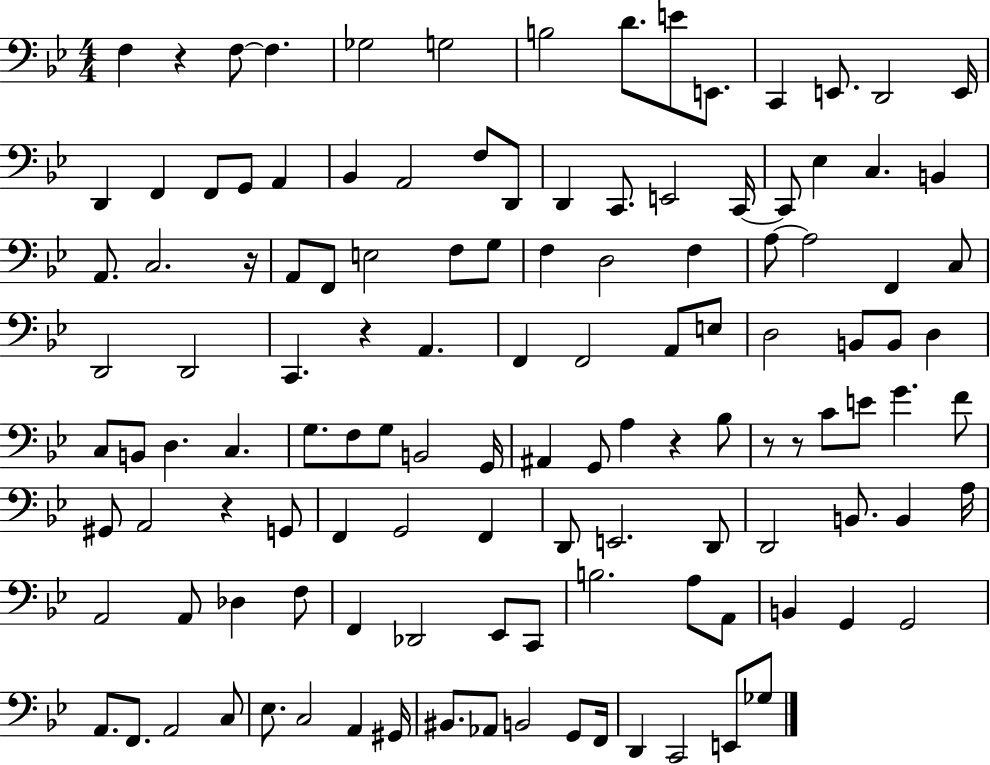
F3/q R/q F3/e F3/q. Gb3/h G3/h B3/h D4/e. E4/e E2/e. C2/q E2/e. D2/h E2/s D2/q F2/q F2/e G2/e A2/q Bb2/q A2/h F3/e D2/e D2/q C2/e. E2/h C2/s C2/e Eb3/q C3/q. B2/q A2/e. C3/h. R/s A2/e F2/e E3/h F3/e G3/e F3/q D3/h F3/q A3/e A3/h F2/q C3/e D2/h D2/h C2/q. R/q A2/q. F2/q F2/h A2/e E3/e D3/h B2/e B2/e D3/q C3/e B2/e D3/q. C3/q. G3/e. F3/e G3/e B2/h G2/s A#2/q G2/e A3/q R/q Bb3/e R/e R/e C4/e E4/e G4/q. F4/e G#2/e A2/h R/q G2/e F2/q G2/h F2/q D2/e E2/h. D2/e D2/h B2/e. B2/q A3/s A2/h A2/e Db3/q F3/e F2/q Db2/h Eb2/e C2/e B3/h. A3/e A2/e B2/q G2/q G2/h A2/e. F2/e. A2/h C3/e Eb3/e. C3/h A2/q G#2/s B#2/e. Ab2/e B2/h G2/e F2/s D2/q C2/h E2/e Gb3/e